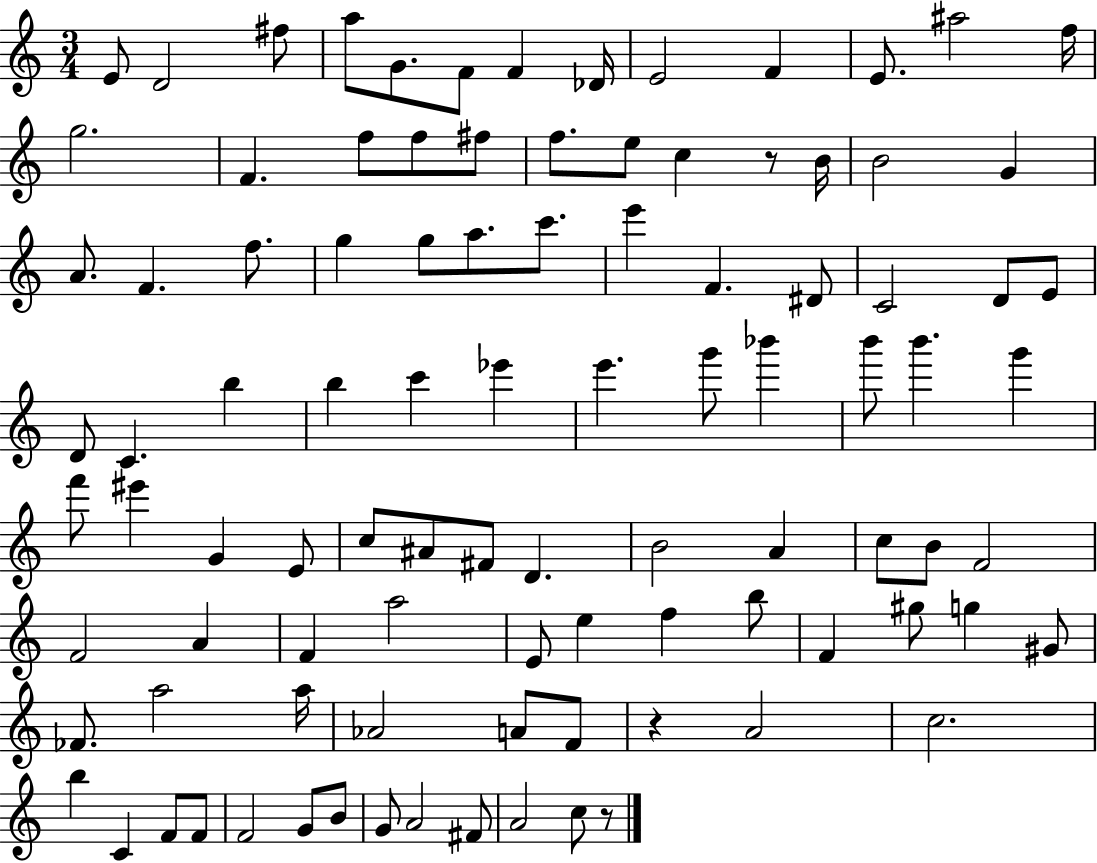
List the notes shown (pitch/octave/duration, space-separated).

E4/e D4/h F#5/e A5/e G4/e. F4/e F4/q Db4/s E4/h F4/q E4/e. A#5/h F5/s G5/h. F4/q. F5/e F5/e F#5/e F5/e. E5/e C5/q R/e B4/s B4/h G4/q A4/e. F4/q. F5/e. G5/q G5/e A5/e. C6/e. E6/q F4/q. D#4/e C4/h D4/e E4/e D4/e C4/q. B5/q B5/q C6/q Eb6/q E6/q. G6/e Bb6/q B6/e B6/q. G6/q F6/e E#6/q G4/q E4/e C5/e A#4/e F#4/e D4/q. B4/h A4/q C5/e B4/e F4/h F4/h A4/q F4/q A5/h E4/e E5/q F5/q B5/e F4/q G#5/e G5/q G#4/e Fb4/e. A5/h A5/s Ab4/h A4/e F4/e R/q A4/h C5/h. B5/q C4/q F4/e F4/e F4/h G4/e B4/e G4/e A4/h F#4/e A4/h C5/e R/e